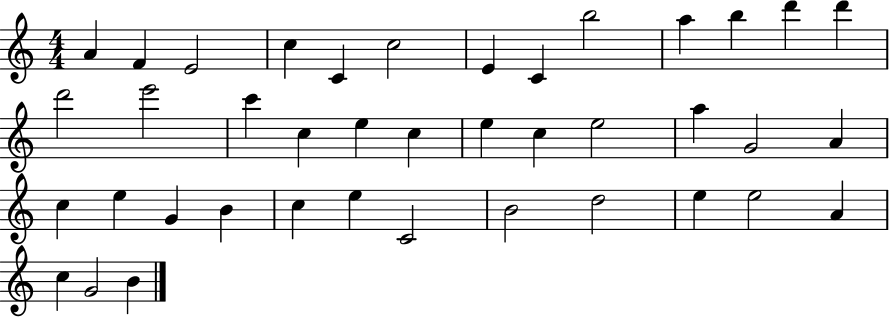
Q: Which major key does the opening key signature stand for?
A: C major